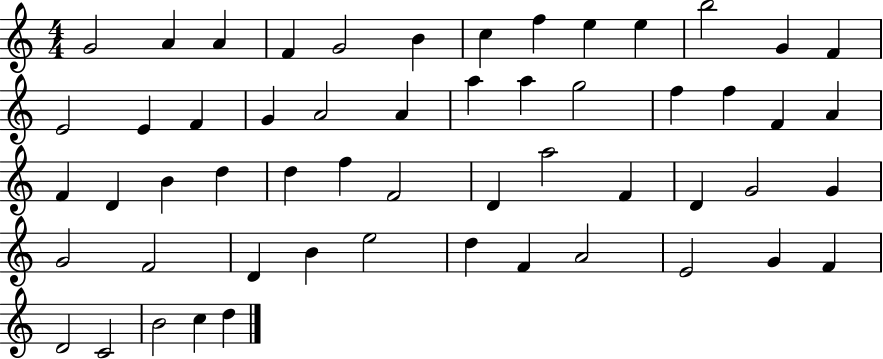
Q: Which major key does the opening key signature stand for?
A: C major